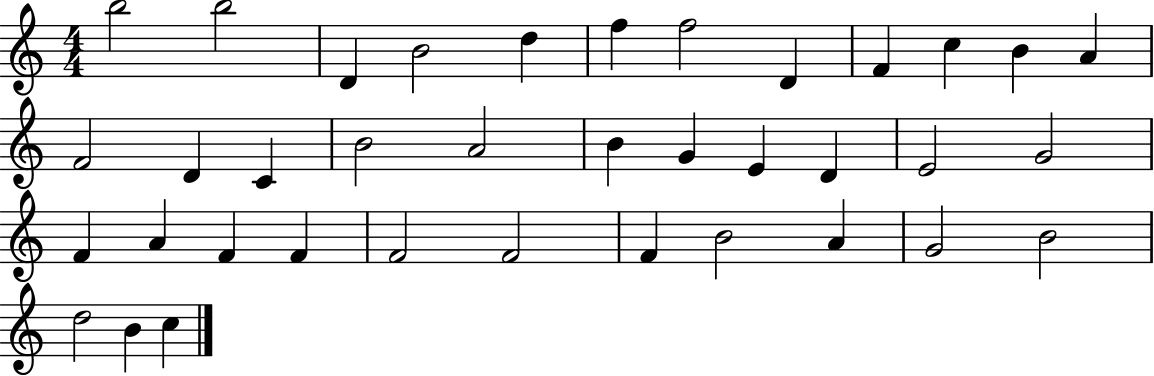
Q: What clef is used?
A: treble